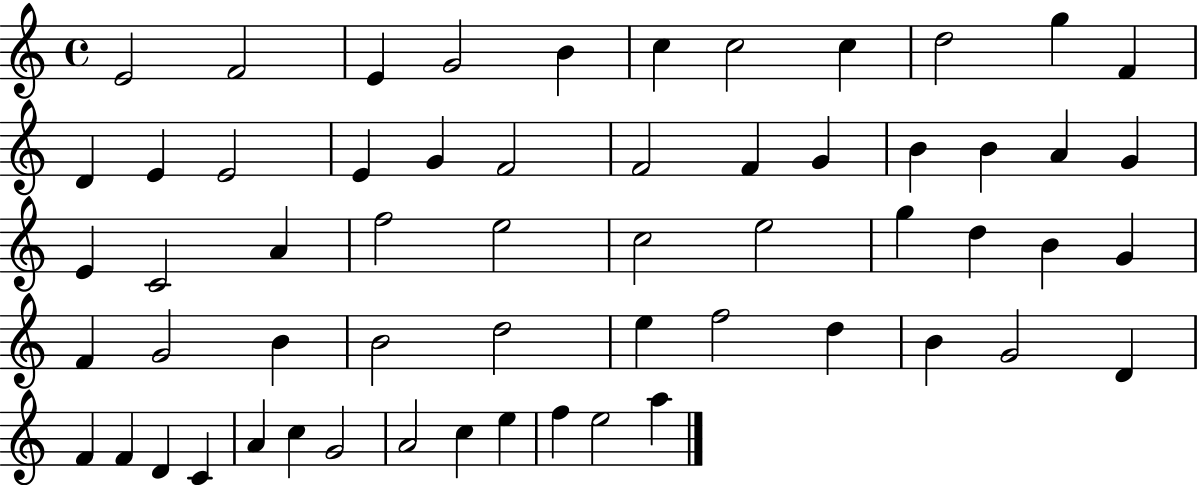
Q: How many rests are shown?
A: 0